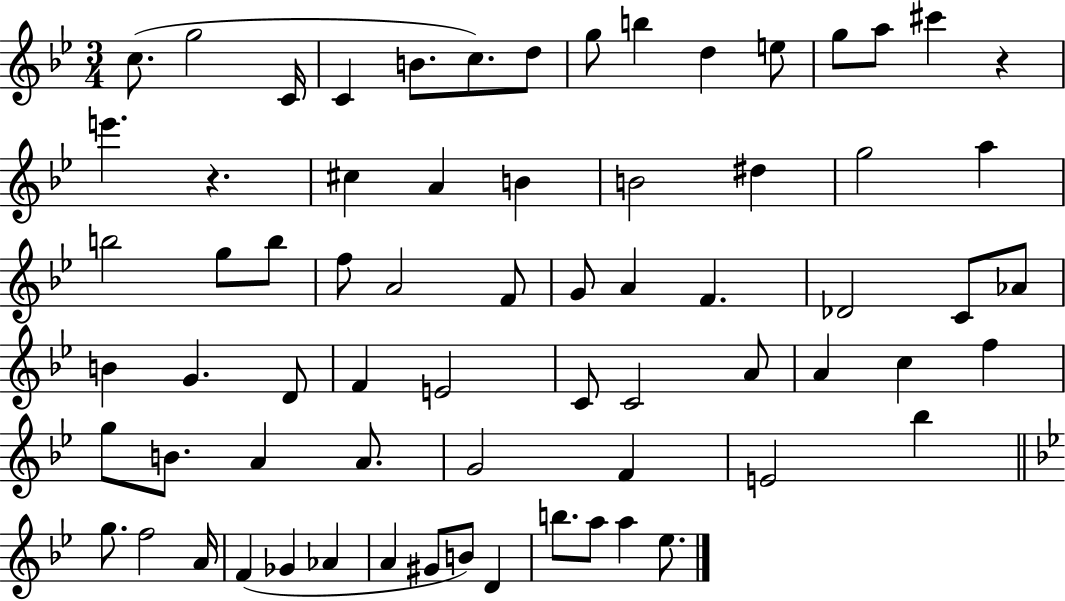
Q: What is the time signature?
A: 3/4